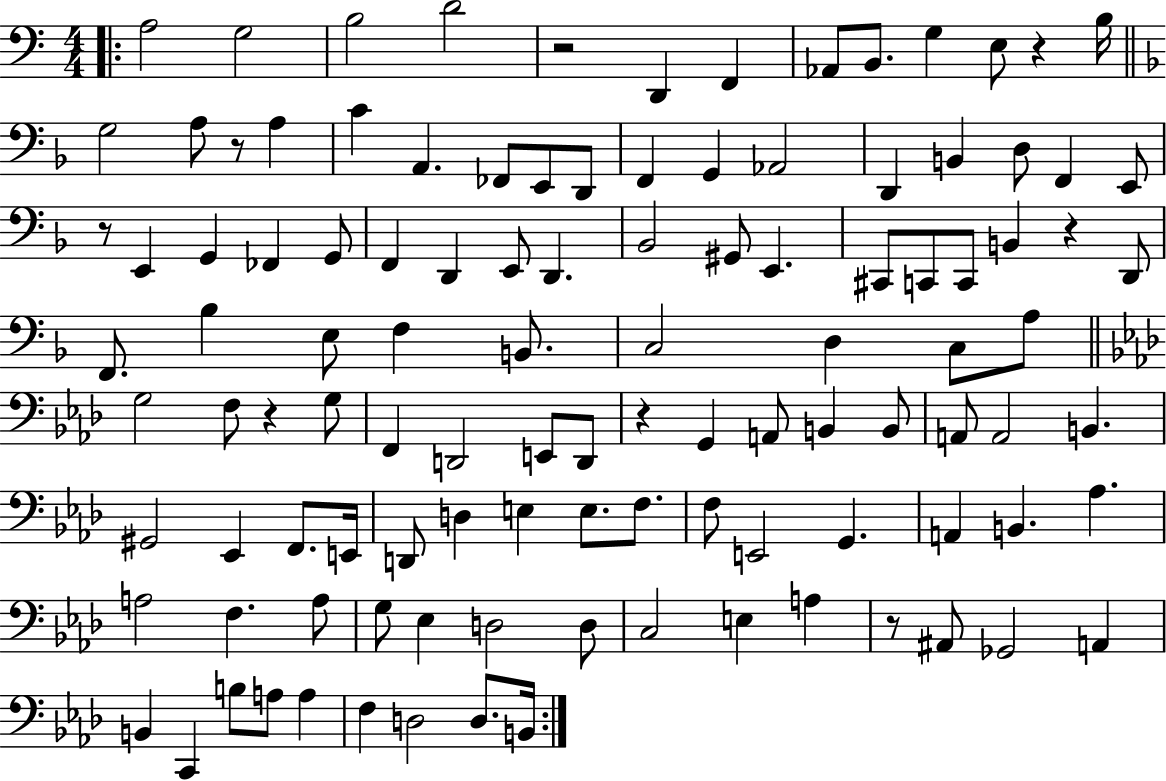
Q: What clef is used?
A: bass